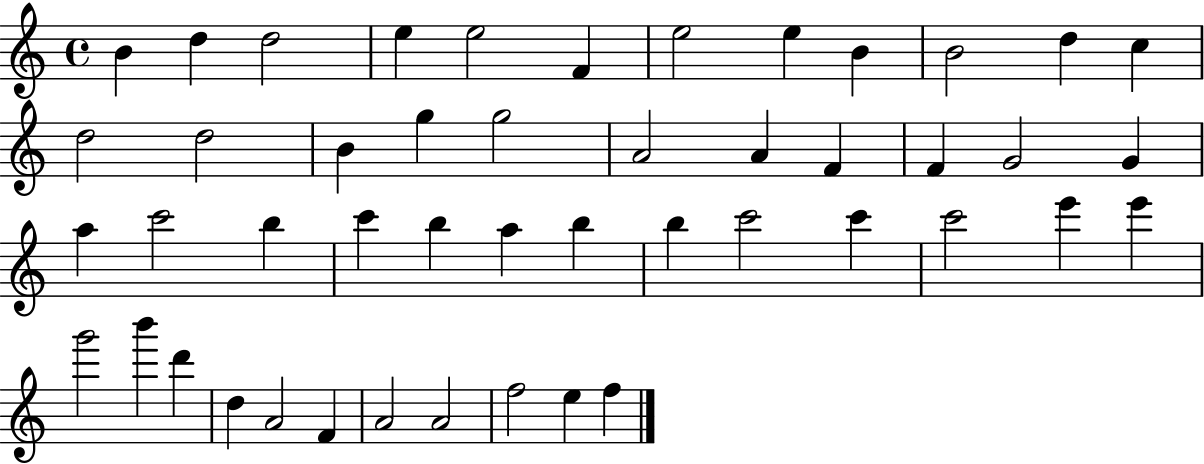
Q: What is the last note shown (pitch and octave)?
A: F5